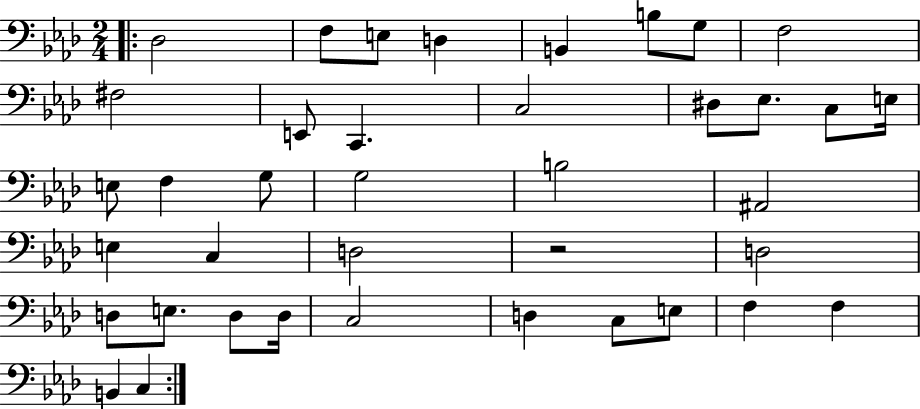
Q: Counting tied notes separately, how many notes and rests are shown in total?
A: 39